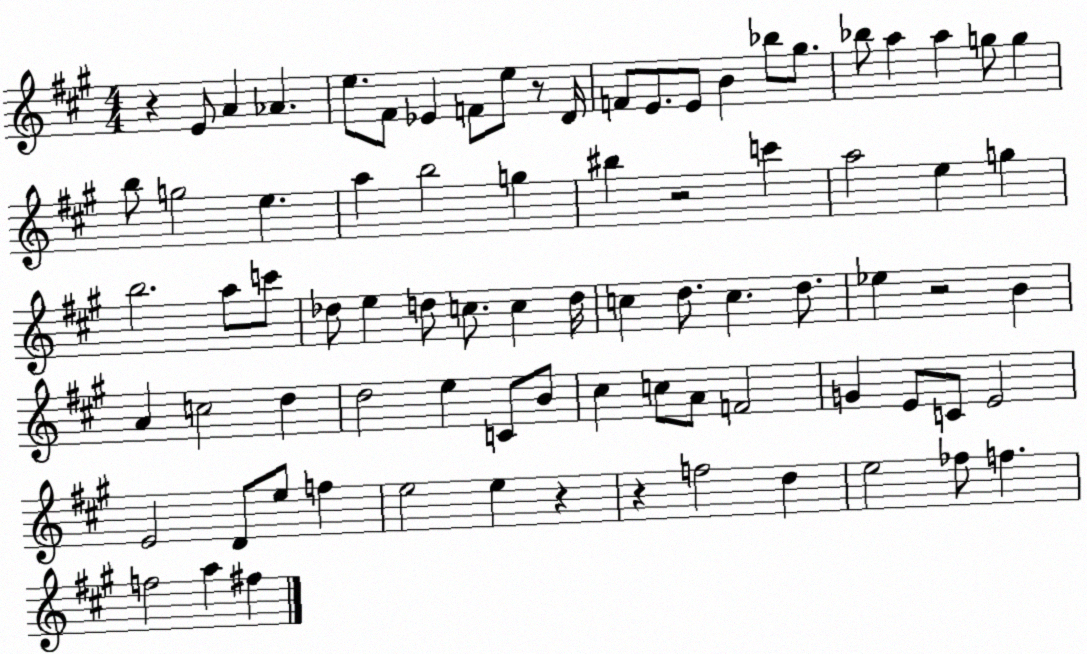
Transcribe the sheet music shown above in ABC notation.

X:1
T:
M:4/4
L:1/8
K:A
z2 E A2 _A3 | e3/2 F _E2 =F =e z D/2 | =F E3/2 E B2 _b g3/2 | _b a2 a2 =g =g2 |
b =g4 e3 | a2 b4 =g2 | ^b2 z4 =c'2 | a4 e2 =g2 |
b6 a =c' | _d e2 =d =c3/2 =c2 =d/2 | =c2 d3/2 =c3 d3/2 | _e2 z4 B2 |
A2 =c4 d2 | d4 e2 =C B | c2 =c A =F4 | =G2 E =C E4 |
E4 D e =f2 | e4 e2 z2 | z2 =f4 d2 | e4 _f =f3 |
=f4 a2 ^f2 |]